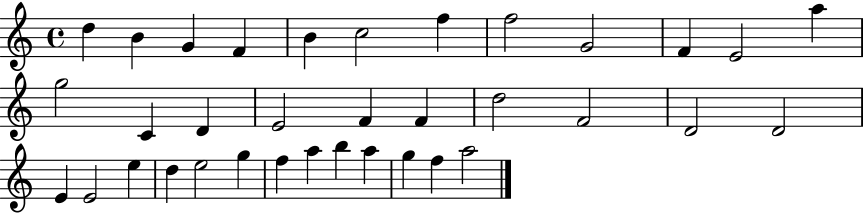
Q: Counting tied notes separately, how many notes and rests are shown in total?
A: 35